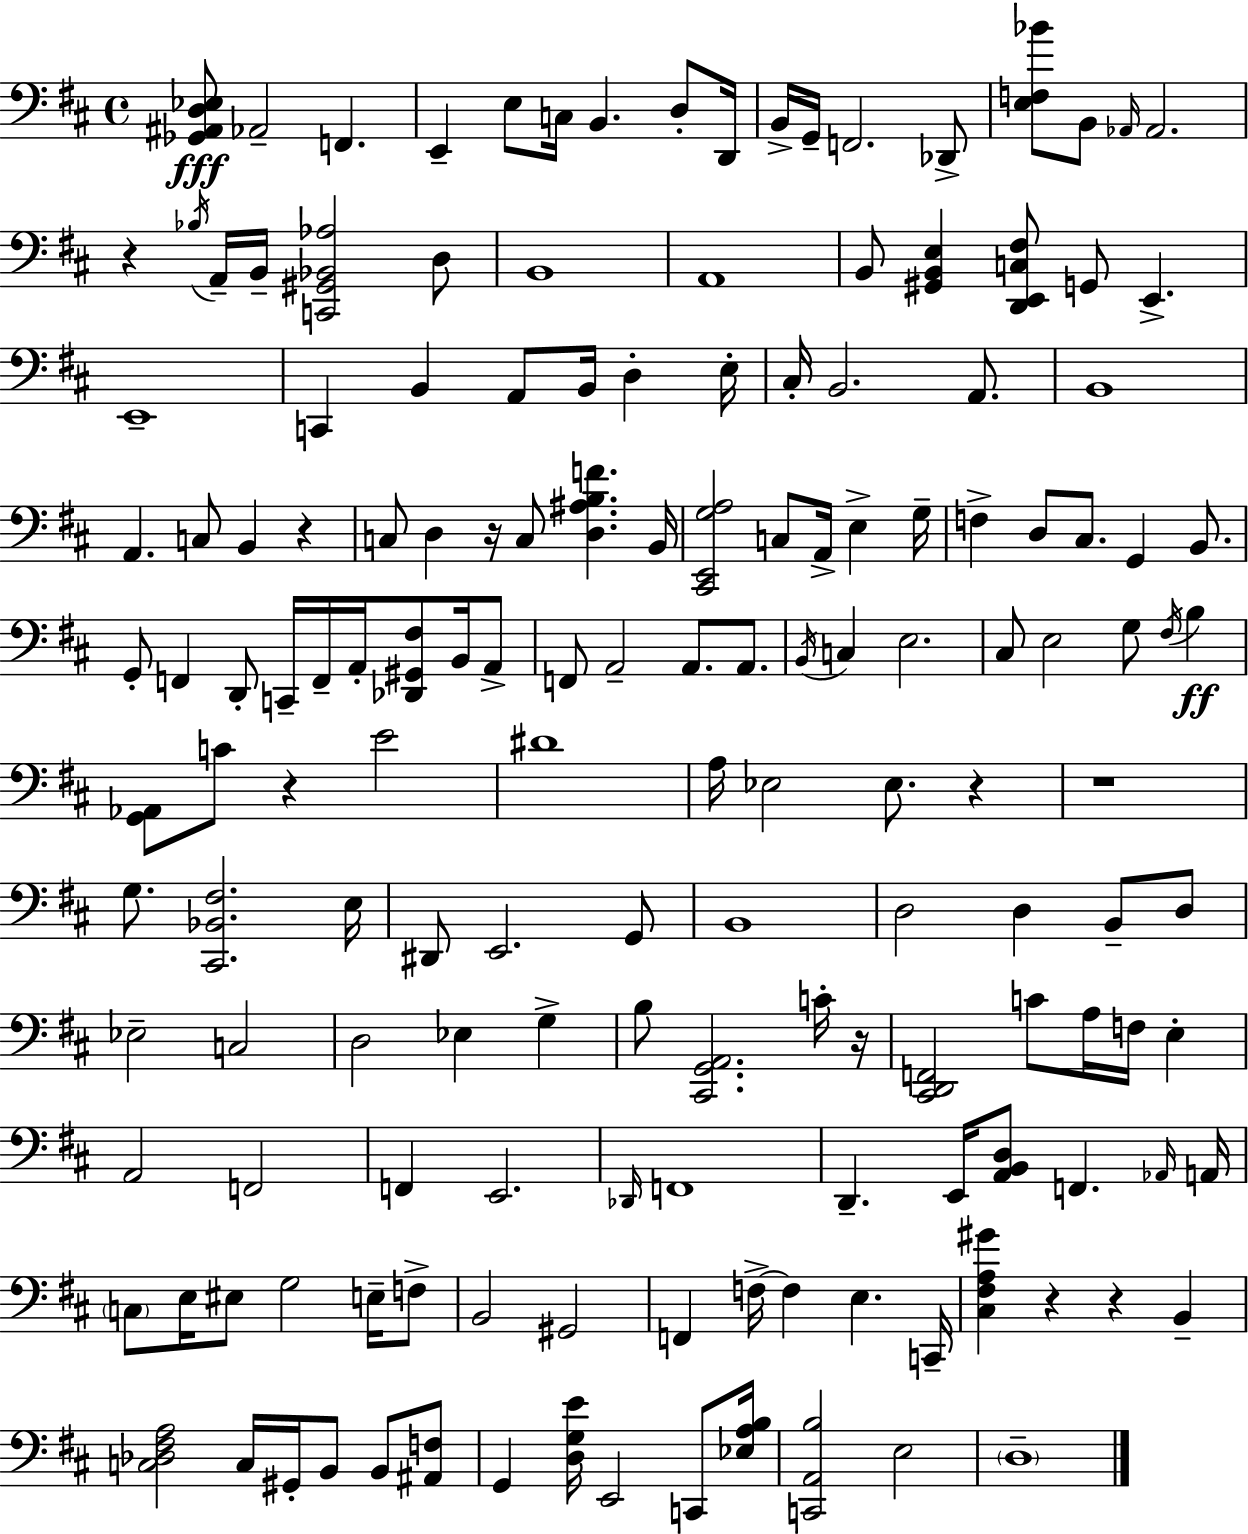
{
  \clef bass
  \time 4/4
  \defaultTimeSignature
  \key d \major
  <ges, ais, d ees>8\fff aes,2-- f,4. | e,4-- e8 c16 b,4. d8-. d,16 | b,16-> g,16-- f,2. des,8-> | <e f bes'>8 b,8 \grace { aes,16 } aes,2. | \break r4 \acciaccatura { bes16 } a,16-- b,16-- <c, gis, bes, aes>2 d8 | b,1 | a,1 | b,8 <gis, b, e>4 <d, e, c fis>8 g,8 e,4.-> | \break e,1-- | c,4 b,4 a,8 b,16 d4-. e16-. | cis16-. b,2. a,8. | b,1 | \break a,4. c8 b,4 r4 | c8 d4 r16 c8 <d ais b f'>4. b,16 | <cis, e, g a>2 c8 a,16-> e4-> g16-- | f4-> d8 cis8. g,4 b,8. | \break g,8-. f,4 d,8-. c,16-- f,16-- a,16-. <des, gis, fis>8 b,16 a,8-> | f,8 a,2-- a,8. a,8. | \acciaccatura { b,16 } c4 e2. | cis8 e2 g8 \acciaccatura { fis16 }\ff b4 | \break <g, aes,>8 c'8 r4 e'2 | dis'1 | a16 ees2 ees8. r4 | r1 | \break g8. <cis, bes, fis>2. e16 | dis,8 e,2. g,8 | b,1 | d2 d4 b,8-- d8 | \break ees2-- c2 | d2 ees4 g4-> | b8 <cis, g, a,>2. c'16-. r16 | <cis, d, f,>2 c'8 a16 f16 e4-. | \break a,2 f,2 | f,4 e,2. | \grace { des,16 } f,1 | d,4.-- e,16 <a, b, d>8 f,4. \grace { aes,16 } a,16 | \break \parenthesize c8 e16 eis8 g2 e16-- f8-> | b,2 gis,2 | f,4 f16->~ f4 e4. c,16-- | <cis fis a gis'>4 r4 r4 b,4-- | \break <c des fis a>2 c16 gis,16-. b,8 b,8 <ais, f>8 | g,4 <d g e'>16 e,2 c,8 <ees a b>16 | <c, a, b>2 e2 | \parenthesize d1-- | \break \bar "|."
}